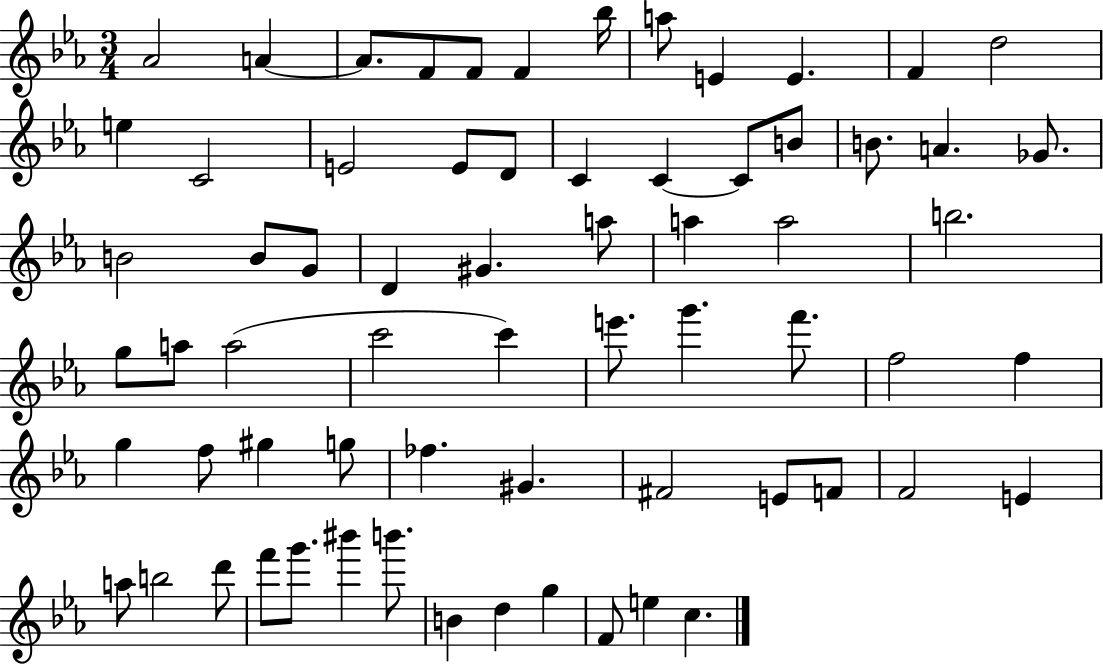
X:1
T:
M:3/4
L:1/8
K:Eb
A4 =A2- | =A3/2 F F F2 b/2 | =a =E2 =E3 | F2 d4 |
=e2 C4 | =E4 =E D | C2 C2- C =B | =B3/2 =A3 _G3/2 |
=B4 =B G | D2 ^G3 =a | =a2 =a4 | =b6 |
g =a (=a4 | c'4 c'2) | =e'3/2 g'3 f'3/2 | f4 f2 |
g2 f ^g2 =g | _f3 ^G3 | ^F4 =E =F | F4 =E2 |
=a =b4 d' | f' g'3/2 ^b'2 =b'3/2 | =B2 d2 g2 | F =e2 c3 |]